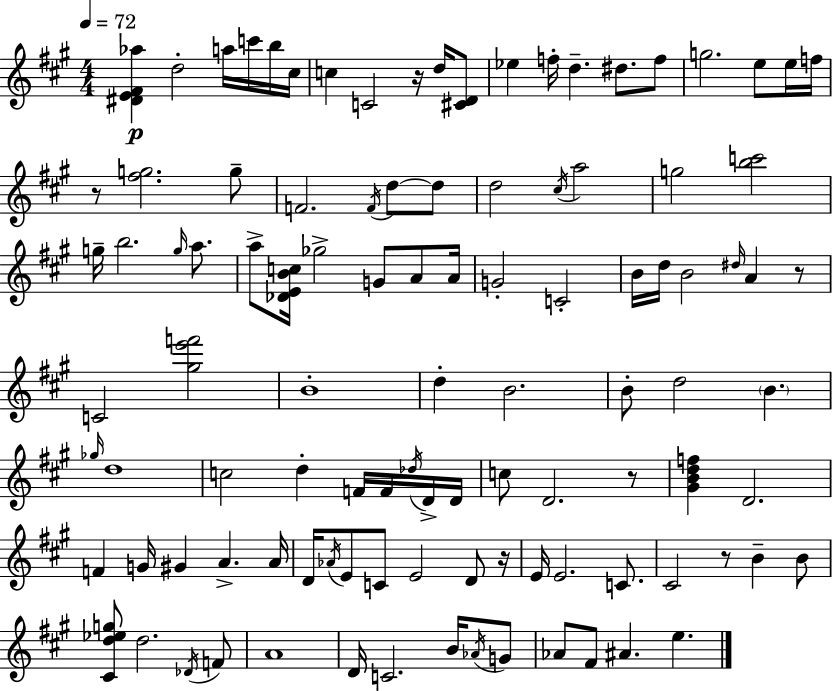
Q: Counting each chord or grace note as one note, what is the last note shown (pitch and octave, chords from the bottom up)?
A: E5